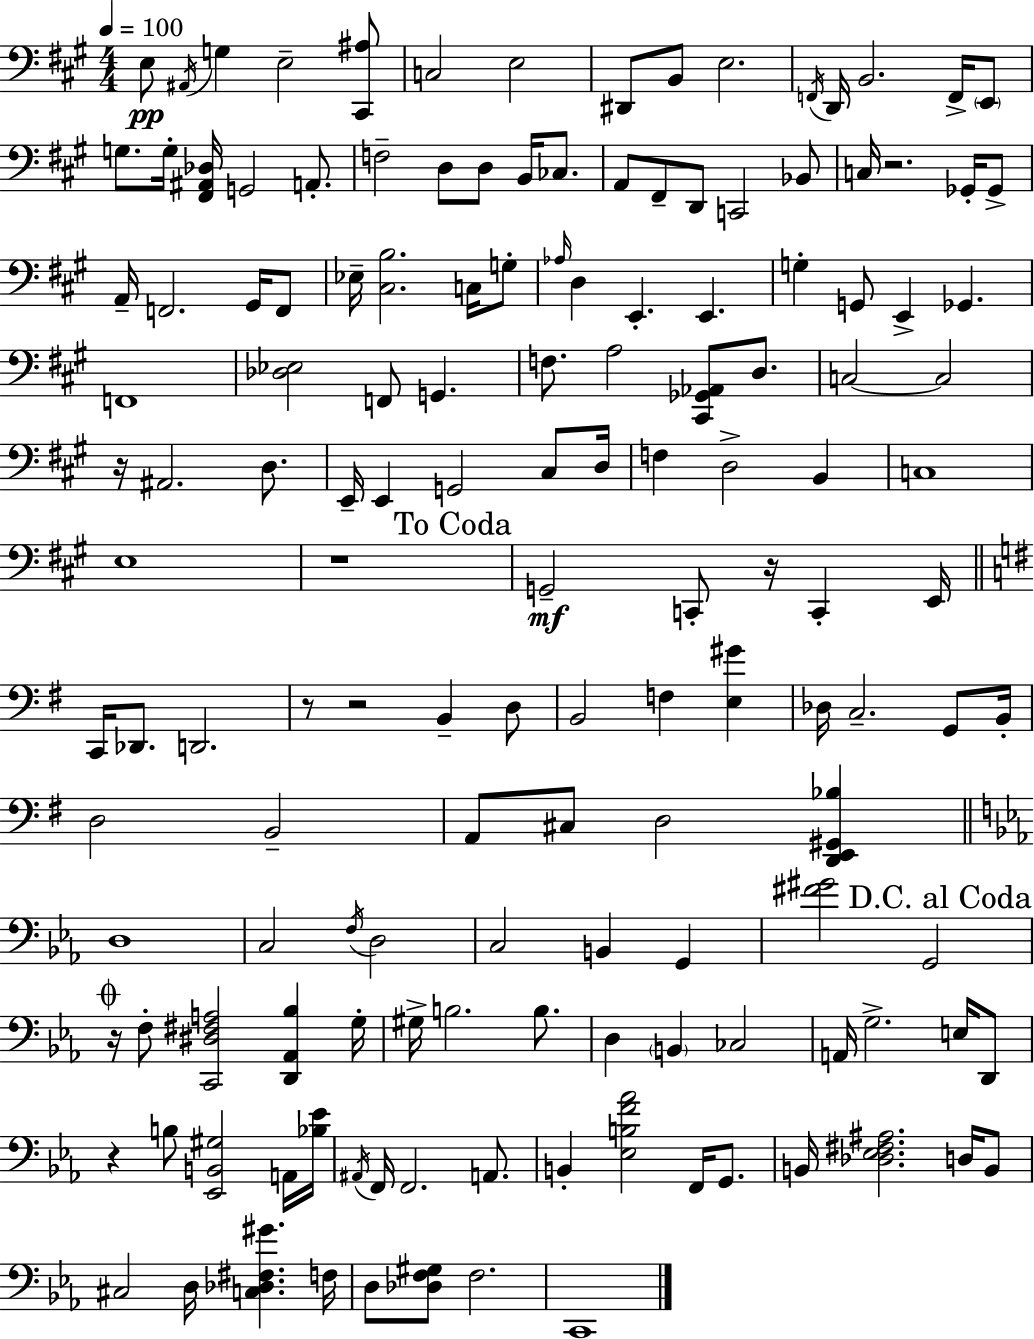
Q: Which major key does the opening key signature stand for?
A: A major